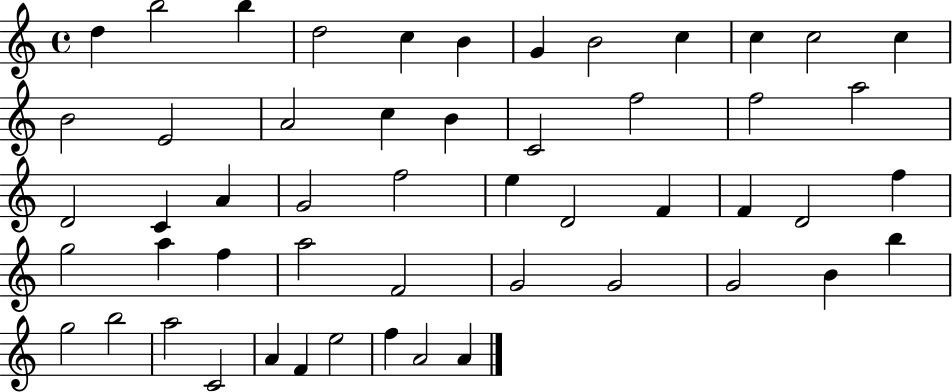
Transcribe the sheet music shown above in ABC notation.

X:1
T:
M:C
L:1/8
K:C
d2 b4 b2 | d4 c2 B2 | G2 B4 c2 | c2 c4 c2 |
B4 E4 | A4 c2 B2 | C4 f4 | f4 a4 |
D4 C2 A2 | G4 f4 | e2 D4 F2 | F2 D4 f2 |
g4 a2 f2 | a4 F4 | G4 G4 | G4 B2 b2 |
g4 b4 | a4 C4 | A2 F2 e4 | f2 A4 A2 |]